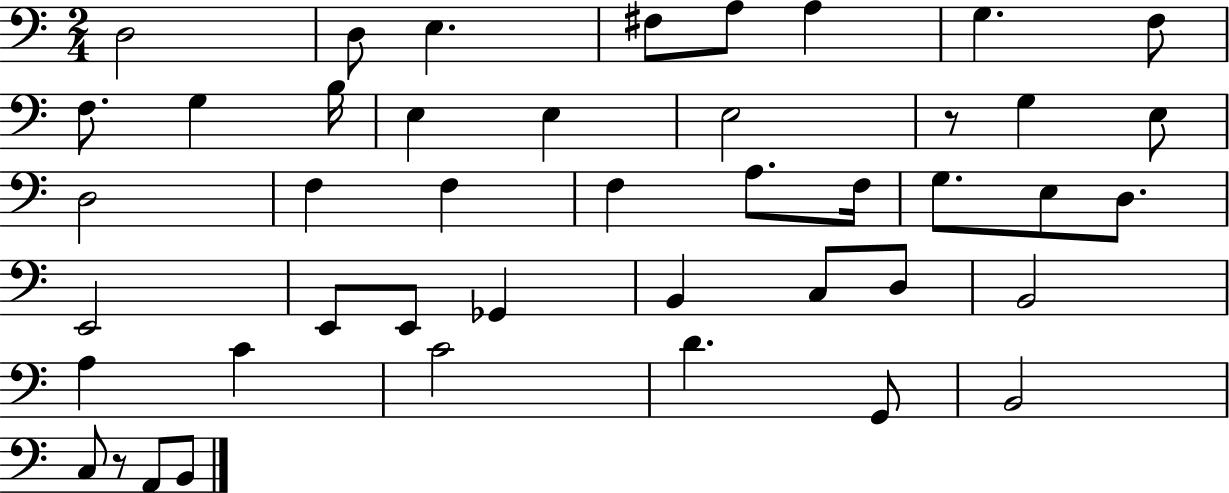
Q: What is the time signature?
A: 2/4